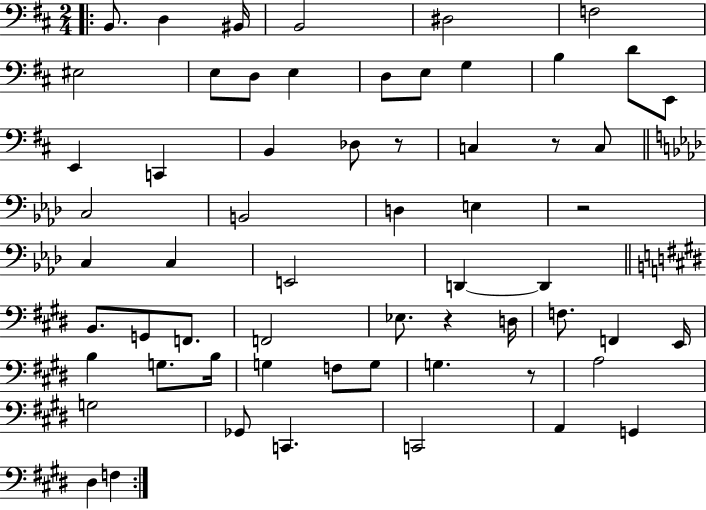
X:1
T:
M:2/4
L:1/8
K:D clef=bass
|: B,,3/2 D,2 ^B,,/2 | B,,4 | ^D,4 | =F,4 |
^E,4 | E, D, E,2 | D, E, G,2 | B,2 D E,, |
E,,2 =C,,2 | B,,2 _D, z | =C,2 z =C, ||
K:Fm clef=bass
C,4 | =B,,4 | =D,2 =E,2 | z4 |
C,2 C,2 | =E,,4 | =D,,2- =D,,2 ||
K:E clef=bass
B,,3/2 =G,, =F,,3/2 | =F,,4 | _E,3/2 z2 =D,/2 | =F,3/2 =F,,2 E,,/2 |
B,2 =G,3/2 B,/2 | =G,2 =F, =G, | =G,3 z | A,4 |
=G,4 | _G,, =C,,3 | =C,,4 | A,,2 =G,,2 |
D,2 =F,2 :|